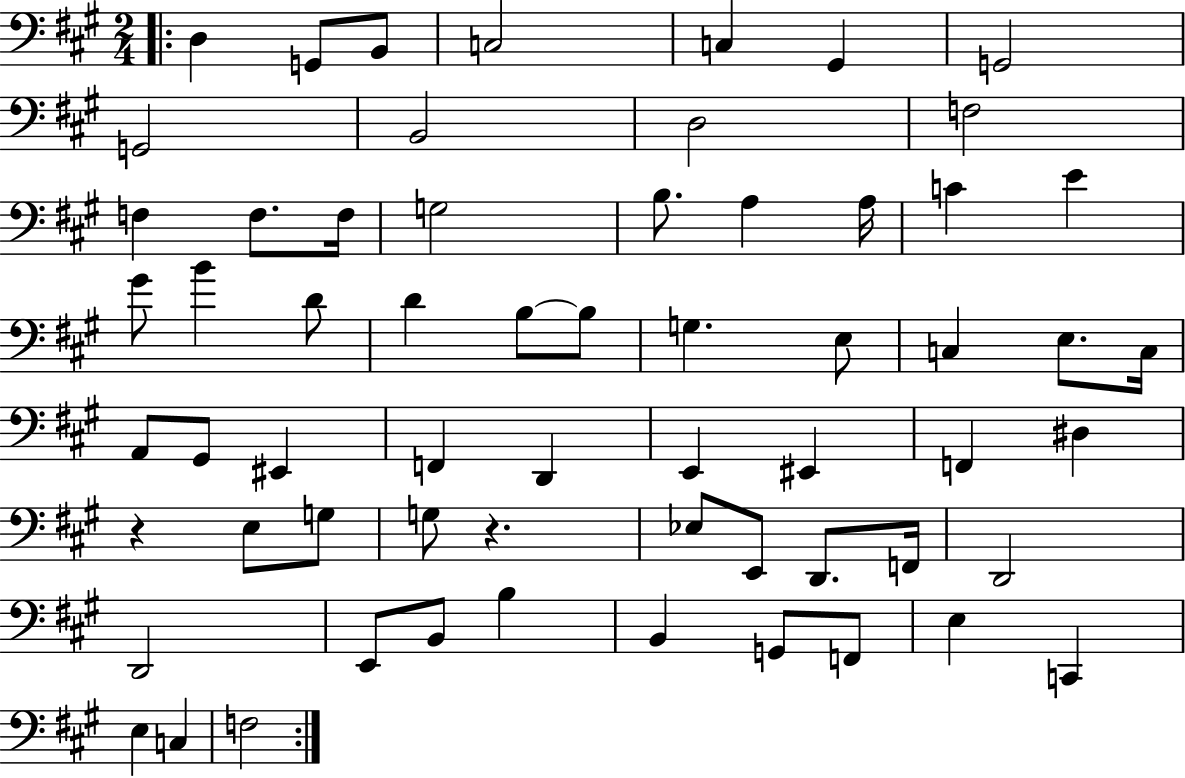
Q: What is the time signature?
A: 2/4